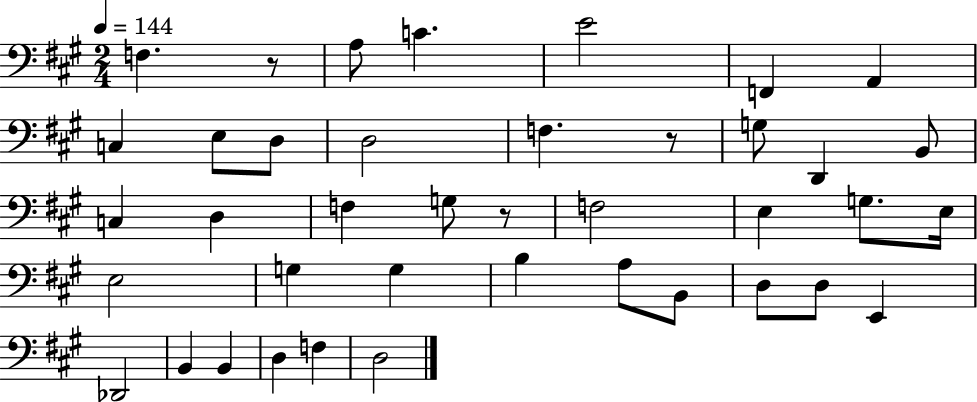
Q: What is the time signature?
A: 2/4